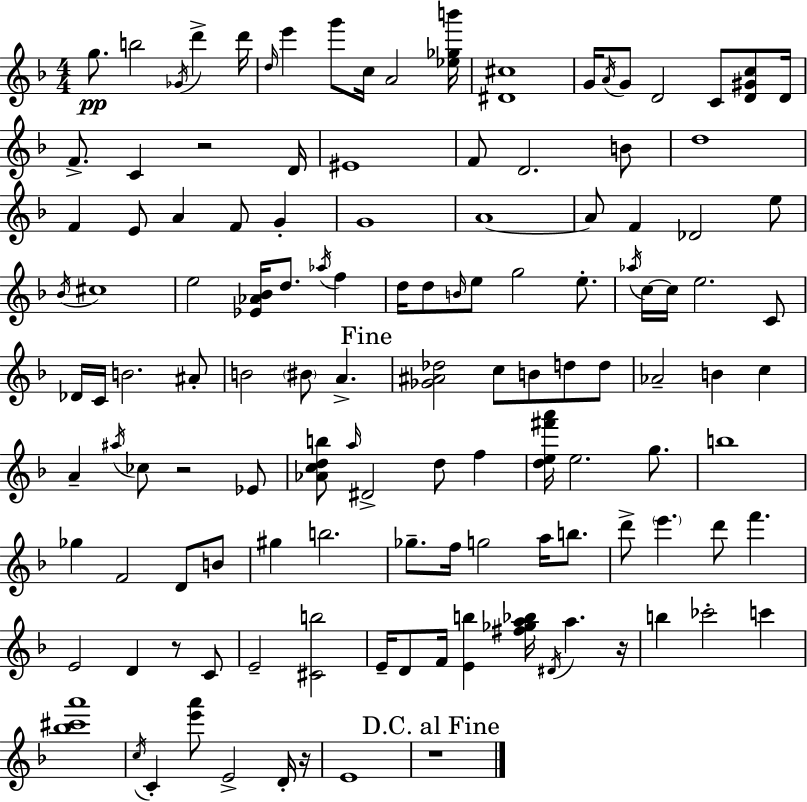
X:1
T:
M:4/4
L:1/8
K:Dm
!pp!g3/2 =b4 {/_G/2} !accent!d'2 d'/2 | {d/2} e'2 g' c/2 A4 [_e_g=b']/2 | [^D^c]8 | G/2 {/A/2} G D4 C [D^Gc] D/2 |
!accent!F3/2 C2 z4 D/2 | ^E8 | F D6 =B | d8 |
F2 E A2 F .G2 | G8 | A8- | A F2 _D4 e |
{/B/2} ^c8 | e4 [_E_AB]/2 d3/2 {/_a/2} f2 | d/2 d {=B/2} e g4 .e3/2 | {/_a/2} c/2- c/2 e6 C |
_D/2 C/2 =B6 .^A | =B4 ^B !accent!A3 "^Fine"| [_G^A_d]4 c =B =d =d | !tenuto!_A4 =B2 c2 |
!tenuto!A2 {/^a/2} _c z4 _E | [_Acd=b] {=a/2} !accent!^D4 =d f2 | [de^f'a']/2 e6 g3/2 | =b8 |
_g2 F4 D =B | ^g2 =b6 | !tenuto!_g3/2 f/2 =g4 a/2 =b3/2 | !accent!d' e'3 d' f'3 |
E4 D2 z C | !tenuto!E4 [^C=b]4 | !tenuto!E/2 D F/2 [E=b]2 [^f_ga_b]/2 {/^D/2} a3 z/2 | =b2 ._c'4 =c'2 |
[b^c'a']8 | {/c/2} .C2 [e'a'] !accent!E4 .D/2 z/2 | E8 | z8 "^D.C. al Fine"|]